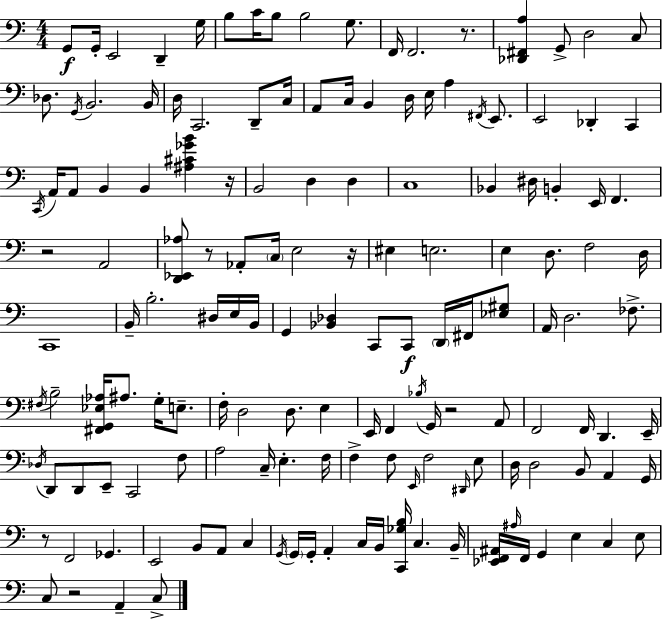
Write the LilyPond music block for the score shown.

{
  \clef bass
  \numericTimeSignature
  \time 4/4
  \key c \major
  g,8\f g,16-. e,2 d,4-- g16 | b8 c'16 b8 b2 g8. | f,16 f,2. r8. | <des, fis, a>4 g,8-> d2 c8 | \break des8. \acciaccatura { g,16 } b,2. b,16 | d16 c,2. d,8-- c16 | a,8 c16 b,4 d16 e16 a4 \acciaccatura { fis,16 } e,8. | e,2 des,4-. c,4 | \break \acciaccatura { c,16 } a,16 a,8 b,4 b,4 <ais cis' ges' b'>4 r16 | b,2 d4 d4 | c1 | bes,4 dis16 b,4-. e,16 f,4. | \break r2 a,2 | <d, ees, aes>8 r8 aes,8-. \parenthesize c16 e2 r16 | eis4 e2. | e4 d8. f2 d16 | \break c,1 | b,16-- b2.-. dis16 e16 b,16 | g,4 <bes, des>4 c,8 c,8\f \parenthesize d,16 fis,16 <ees gis>8 | a,16 d2. fes8.-> | \break \acciaccatura { fis16 } b2-- <fis, g, ees aes>16 ais8. g16-. e8.-- | f16-. d2 d8. e4 | e,16 f,4 \acciaccatura { bes16 } g,16 r2 a,8 | f,2 f,16 d,4. e,16-- | \break \acciaccatura { des16 } d,8 d,8 e,8-- c,2 f8 | a2 c16-- e4.-. f16 | f4-> f8 \grace { e,16 } f2 \grace { dis,16 } e8 | d16 d2 b,8 a,4 g,16 | \break r8 f,2 ges,4. | e,2 b,8 a,8 c4 | \acciaccatura { g,16 } \parenthesize g,16 g,16-. a,4-. c16 b,16 <c, ges b>16 c4. b,16-- | <ees, f, ais,>16 \grace { ais16 } f,16 g,4 e4 c4 e8 | \break c8 r2 a,4-- c8-> | \bar "|."
}